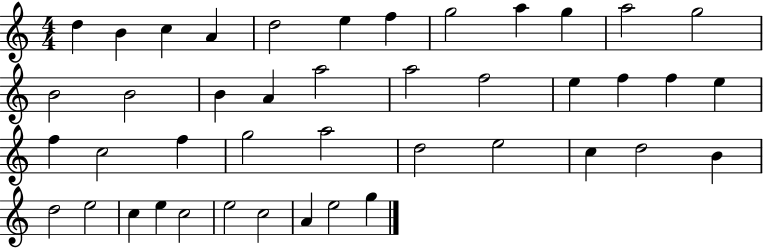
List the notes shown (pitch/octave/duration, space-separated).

D5/q B4/q C5/q A4/q D5/h E5/q F5/q G5/h A5/q G5/q A5/h G5/h B4/h B4/h B4/q A4/q A5/h A5/h F5/h E5/q F5/q F5/q E5/q F5/q C5/h F5/q G5/h A5/h D5/h E5/h C5/q D5/h B4/q D5/h E5/h C5/q E5/q C5/h E5/h C5/h A4/q E5/h G5/q